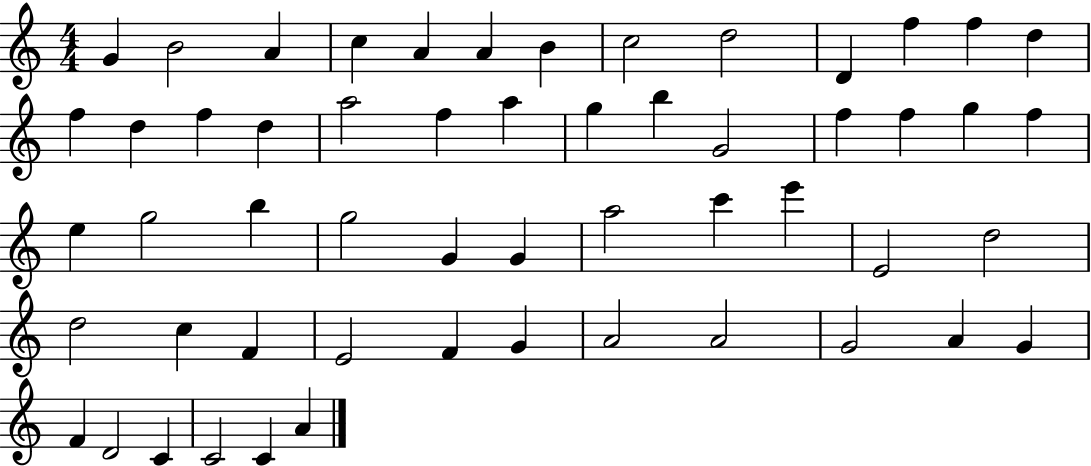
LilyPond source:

{
  \clef treble
  \numericTimeSignature
  \time 4/4
  \key c \major
  g'4 b'2 a'4 | c''4 a'4 a'4 b'4 | c''2 d''2 | d'4 f''4 f''4 d''4 | \break f''4 d''4 f''4 d''4 | a''2 f''4 a''4 | g''4 b''4 g'2 | f''4 f''4 g''4 f''4 | \break e''4 g''2 b''4 | g''2 g'4 g'4 | a''2 c'''4 e'''4 | e'2 d''2 | \break d''2 c''4 f'4 | e'2 f'4 g'4 | a'2 a'2 | g'2 a'4 g'4 | \break f'4 d'2 c'4 | c'2 c'4 a'4 | \bar "|."
}